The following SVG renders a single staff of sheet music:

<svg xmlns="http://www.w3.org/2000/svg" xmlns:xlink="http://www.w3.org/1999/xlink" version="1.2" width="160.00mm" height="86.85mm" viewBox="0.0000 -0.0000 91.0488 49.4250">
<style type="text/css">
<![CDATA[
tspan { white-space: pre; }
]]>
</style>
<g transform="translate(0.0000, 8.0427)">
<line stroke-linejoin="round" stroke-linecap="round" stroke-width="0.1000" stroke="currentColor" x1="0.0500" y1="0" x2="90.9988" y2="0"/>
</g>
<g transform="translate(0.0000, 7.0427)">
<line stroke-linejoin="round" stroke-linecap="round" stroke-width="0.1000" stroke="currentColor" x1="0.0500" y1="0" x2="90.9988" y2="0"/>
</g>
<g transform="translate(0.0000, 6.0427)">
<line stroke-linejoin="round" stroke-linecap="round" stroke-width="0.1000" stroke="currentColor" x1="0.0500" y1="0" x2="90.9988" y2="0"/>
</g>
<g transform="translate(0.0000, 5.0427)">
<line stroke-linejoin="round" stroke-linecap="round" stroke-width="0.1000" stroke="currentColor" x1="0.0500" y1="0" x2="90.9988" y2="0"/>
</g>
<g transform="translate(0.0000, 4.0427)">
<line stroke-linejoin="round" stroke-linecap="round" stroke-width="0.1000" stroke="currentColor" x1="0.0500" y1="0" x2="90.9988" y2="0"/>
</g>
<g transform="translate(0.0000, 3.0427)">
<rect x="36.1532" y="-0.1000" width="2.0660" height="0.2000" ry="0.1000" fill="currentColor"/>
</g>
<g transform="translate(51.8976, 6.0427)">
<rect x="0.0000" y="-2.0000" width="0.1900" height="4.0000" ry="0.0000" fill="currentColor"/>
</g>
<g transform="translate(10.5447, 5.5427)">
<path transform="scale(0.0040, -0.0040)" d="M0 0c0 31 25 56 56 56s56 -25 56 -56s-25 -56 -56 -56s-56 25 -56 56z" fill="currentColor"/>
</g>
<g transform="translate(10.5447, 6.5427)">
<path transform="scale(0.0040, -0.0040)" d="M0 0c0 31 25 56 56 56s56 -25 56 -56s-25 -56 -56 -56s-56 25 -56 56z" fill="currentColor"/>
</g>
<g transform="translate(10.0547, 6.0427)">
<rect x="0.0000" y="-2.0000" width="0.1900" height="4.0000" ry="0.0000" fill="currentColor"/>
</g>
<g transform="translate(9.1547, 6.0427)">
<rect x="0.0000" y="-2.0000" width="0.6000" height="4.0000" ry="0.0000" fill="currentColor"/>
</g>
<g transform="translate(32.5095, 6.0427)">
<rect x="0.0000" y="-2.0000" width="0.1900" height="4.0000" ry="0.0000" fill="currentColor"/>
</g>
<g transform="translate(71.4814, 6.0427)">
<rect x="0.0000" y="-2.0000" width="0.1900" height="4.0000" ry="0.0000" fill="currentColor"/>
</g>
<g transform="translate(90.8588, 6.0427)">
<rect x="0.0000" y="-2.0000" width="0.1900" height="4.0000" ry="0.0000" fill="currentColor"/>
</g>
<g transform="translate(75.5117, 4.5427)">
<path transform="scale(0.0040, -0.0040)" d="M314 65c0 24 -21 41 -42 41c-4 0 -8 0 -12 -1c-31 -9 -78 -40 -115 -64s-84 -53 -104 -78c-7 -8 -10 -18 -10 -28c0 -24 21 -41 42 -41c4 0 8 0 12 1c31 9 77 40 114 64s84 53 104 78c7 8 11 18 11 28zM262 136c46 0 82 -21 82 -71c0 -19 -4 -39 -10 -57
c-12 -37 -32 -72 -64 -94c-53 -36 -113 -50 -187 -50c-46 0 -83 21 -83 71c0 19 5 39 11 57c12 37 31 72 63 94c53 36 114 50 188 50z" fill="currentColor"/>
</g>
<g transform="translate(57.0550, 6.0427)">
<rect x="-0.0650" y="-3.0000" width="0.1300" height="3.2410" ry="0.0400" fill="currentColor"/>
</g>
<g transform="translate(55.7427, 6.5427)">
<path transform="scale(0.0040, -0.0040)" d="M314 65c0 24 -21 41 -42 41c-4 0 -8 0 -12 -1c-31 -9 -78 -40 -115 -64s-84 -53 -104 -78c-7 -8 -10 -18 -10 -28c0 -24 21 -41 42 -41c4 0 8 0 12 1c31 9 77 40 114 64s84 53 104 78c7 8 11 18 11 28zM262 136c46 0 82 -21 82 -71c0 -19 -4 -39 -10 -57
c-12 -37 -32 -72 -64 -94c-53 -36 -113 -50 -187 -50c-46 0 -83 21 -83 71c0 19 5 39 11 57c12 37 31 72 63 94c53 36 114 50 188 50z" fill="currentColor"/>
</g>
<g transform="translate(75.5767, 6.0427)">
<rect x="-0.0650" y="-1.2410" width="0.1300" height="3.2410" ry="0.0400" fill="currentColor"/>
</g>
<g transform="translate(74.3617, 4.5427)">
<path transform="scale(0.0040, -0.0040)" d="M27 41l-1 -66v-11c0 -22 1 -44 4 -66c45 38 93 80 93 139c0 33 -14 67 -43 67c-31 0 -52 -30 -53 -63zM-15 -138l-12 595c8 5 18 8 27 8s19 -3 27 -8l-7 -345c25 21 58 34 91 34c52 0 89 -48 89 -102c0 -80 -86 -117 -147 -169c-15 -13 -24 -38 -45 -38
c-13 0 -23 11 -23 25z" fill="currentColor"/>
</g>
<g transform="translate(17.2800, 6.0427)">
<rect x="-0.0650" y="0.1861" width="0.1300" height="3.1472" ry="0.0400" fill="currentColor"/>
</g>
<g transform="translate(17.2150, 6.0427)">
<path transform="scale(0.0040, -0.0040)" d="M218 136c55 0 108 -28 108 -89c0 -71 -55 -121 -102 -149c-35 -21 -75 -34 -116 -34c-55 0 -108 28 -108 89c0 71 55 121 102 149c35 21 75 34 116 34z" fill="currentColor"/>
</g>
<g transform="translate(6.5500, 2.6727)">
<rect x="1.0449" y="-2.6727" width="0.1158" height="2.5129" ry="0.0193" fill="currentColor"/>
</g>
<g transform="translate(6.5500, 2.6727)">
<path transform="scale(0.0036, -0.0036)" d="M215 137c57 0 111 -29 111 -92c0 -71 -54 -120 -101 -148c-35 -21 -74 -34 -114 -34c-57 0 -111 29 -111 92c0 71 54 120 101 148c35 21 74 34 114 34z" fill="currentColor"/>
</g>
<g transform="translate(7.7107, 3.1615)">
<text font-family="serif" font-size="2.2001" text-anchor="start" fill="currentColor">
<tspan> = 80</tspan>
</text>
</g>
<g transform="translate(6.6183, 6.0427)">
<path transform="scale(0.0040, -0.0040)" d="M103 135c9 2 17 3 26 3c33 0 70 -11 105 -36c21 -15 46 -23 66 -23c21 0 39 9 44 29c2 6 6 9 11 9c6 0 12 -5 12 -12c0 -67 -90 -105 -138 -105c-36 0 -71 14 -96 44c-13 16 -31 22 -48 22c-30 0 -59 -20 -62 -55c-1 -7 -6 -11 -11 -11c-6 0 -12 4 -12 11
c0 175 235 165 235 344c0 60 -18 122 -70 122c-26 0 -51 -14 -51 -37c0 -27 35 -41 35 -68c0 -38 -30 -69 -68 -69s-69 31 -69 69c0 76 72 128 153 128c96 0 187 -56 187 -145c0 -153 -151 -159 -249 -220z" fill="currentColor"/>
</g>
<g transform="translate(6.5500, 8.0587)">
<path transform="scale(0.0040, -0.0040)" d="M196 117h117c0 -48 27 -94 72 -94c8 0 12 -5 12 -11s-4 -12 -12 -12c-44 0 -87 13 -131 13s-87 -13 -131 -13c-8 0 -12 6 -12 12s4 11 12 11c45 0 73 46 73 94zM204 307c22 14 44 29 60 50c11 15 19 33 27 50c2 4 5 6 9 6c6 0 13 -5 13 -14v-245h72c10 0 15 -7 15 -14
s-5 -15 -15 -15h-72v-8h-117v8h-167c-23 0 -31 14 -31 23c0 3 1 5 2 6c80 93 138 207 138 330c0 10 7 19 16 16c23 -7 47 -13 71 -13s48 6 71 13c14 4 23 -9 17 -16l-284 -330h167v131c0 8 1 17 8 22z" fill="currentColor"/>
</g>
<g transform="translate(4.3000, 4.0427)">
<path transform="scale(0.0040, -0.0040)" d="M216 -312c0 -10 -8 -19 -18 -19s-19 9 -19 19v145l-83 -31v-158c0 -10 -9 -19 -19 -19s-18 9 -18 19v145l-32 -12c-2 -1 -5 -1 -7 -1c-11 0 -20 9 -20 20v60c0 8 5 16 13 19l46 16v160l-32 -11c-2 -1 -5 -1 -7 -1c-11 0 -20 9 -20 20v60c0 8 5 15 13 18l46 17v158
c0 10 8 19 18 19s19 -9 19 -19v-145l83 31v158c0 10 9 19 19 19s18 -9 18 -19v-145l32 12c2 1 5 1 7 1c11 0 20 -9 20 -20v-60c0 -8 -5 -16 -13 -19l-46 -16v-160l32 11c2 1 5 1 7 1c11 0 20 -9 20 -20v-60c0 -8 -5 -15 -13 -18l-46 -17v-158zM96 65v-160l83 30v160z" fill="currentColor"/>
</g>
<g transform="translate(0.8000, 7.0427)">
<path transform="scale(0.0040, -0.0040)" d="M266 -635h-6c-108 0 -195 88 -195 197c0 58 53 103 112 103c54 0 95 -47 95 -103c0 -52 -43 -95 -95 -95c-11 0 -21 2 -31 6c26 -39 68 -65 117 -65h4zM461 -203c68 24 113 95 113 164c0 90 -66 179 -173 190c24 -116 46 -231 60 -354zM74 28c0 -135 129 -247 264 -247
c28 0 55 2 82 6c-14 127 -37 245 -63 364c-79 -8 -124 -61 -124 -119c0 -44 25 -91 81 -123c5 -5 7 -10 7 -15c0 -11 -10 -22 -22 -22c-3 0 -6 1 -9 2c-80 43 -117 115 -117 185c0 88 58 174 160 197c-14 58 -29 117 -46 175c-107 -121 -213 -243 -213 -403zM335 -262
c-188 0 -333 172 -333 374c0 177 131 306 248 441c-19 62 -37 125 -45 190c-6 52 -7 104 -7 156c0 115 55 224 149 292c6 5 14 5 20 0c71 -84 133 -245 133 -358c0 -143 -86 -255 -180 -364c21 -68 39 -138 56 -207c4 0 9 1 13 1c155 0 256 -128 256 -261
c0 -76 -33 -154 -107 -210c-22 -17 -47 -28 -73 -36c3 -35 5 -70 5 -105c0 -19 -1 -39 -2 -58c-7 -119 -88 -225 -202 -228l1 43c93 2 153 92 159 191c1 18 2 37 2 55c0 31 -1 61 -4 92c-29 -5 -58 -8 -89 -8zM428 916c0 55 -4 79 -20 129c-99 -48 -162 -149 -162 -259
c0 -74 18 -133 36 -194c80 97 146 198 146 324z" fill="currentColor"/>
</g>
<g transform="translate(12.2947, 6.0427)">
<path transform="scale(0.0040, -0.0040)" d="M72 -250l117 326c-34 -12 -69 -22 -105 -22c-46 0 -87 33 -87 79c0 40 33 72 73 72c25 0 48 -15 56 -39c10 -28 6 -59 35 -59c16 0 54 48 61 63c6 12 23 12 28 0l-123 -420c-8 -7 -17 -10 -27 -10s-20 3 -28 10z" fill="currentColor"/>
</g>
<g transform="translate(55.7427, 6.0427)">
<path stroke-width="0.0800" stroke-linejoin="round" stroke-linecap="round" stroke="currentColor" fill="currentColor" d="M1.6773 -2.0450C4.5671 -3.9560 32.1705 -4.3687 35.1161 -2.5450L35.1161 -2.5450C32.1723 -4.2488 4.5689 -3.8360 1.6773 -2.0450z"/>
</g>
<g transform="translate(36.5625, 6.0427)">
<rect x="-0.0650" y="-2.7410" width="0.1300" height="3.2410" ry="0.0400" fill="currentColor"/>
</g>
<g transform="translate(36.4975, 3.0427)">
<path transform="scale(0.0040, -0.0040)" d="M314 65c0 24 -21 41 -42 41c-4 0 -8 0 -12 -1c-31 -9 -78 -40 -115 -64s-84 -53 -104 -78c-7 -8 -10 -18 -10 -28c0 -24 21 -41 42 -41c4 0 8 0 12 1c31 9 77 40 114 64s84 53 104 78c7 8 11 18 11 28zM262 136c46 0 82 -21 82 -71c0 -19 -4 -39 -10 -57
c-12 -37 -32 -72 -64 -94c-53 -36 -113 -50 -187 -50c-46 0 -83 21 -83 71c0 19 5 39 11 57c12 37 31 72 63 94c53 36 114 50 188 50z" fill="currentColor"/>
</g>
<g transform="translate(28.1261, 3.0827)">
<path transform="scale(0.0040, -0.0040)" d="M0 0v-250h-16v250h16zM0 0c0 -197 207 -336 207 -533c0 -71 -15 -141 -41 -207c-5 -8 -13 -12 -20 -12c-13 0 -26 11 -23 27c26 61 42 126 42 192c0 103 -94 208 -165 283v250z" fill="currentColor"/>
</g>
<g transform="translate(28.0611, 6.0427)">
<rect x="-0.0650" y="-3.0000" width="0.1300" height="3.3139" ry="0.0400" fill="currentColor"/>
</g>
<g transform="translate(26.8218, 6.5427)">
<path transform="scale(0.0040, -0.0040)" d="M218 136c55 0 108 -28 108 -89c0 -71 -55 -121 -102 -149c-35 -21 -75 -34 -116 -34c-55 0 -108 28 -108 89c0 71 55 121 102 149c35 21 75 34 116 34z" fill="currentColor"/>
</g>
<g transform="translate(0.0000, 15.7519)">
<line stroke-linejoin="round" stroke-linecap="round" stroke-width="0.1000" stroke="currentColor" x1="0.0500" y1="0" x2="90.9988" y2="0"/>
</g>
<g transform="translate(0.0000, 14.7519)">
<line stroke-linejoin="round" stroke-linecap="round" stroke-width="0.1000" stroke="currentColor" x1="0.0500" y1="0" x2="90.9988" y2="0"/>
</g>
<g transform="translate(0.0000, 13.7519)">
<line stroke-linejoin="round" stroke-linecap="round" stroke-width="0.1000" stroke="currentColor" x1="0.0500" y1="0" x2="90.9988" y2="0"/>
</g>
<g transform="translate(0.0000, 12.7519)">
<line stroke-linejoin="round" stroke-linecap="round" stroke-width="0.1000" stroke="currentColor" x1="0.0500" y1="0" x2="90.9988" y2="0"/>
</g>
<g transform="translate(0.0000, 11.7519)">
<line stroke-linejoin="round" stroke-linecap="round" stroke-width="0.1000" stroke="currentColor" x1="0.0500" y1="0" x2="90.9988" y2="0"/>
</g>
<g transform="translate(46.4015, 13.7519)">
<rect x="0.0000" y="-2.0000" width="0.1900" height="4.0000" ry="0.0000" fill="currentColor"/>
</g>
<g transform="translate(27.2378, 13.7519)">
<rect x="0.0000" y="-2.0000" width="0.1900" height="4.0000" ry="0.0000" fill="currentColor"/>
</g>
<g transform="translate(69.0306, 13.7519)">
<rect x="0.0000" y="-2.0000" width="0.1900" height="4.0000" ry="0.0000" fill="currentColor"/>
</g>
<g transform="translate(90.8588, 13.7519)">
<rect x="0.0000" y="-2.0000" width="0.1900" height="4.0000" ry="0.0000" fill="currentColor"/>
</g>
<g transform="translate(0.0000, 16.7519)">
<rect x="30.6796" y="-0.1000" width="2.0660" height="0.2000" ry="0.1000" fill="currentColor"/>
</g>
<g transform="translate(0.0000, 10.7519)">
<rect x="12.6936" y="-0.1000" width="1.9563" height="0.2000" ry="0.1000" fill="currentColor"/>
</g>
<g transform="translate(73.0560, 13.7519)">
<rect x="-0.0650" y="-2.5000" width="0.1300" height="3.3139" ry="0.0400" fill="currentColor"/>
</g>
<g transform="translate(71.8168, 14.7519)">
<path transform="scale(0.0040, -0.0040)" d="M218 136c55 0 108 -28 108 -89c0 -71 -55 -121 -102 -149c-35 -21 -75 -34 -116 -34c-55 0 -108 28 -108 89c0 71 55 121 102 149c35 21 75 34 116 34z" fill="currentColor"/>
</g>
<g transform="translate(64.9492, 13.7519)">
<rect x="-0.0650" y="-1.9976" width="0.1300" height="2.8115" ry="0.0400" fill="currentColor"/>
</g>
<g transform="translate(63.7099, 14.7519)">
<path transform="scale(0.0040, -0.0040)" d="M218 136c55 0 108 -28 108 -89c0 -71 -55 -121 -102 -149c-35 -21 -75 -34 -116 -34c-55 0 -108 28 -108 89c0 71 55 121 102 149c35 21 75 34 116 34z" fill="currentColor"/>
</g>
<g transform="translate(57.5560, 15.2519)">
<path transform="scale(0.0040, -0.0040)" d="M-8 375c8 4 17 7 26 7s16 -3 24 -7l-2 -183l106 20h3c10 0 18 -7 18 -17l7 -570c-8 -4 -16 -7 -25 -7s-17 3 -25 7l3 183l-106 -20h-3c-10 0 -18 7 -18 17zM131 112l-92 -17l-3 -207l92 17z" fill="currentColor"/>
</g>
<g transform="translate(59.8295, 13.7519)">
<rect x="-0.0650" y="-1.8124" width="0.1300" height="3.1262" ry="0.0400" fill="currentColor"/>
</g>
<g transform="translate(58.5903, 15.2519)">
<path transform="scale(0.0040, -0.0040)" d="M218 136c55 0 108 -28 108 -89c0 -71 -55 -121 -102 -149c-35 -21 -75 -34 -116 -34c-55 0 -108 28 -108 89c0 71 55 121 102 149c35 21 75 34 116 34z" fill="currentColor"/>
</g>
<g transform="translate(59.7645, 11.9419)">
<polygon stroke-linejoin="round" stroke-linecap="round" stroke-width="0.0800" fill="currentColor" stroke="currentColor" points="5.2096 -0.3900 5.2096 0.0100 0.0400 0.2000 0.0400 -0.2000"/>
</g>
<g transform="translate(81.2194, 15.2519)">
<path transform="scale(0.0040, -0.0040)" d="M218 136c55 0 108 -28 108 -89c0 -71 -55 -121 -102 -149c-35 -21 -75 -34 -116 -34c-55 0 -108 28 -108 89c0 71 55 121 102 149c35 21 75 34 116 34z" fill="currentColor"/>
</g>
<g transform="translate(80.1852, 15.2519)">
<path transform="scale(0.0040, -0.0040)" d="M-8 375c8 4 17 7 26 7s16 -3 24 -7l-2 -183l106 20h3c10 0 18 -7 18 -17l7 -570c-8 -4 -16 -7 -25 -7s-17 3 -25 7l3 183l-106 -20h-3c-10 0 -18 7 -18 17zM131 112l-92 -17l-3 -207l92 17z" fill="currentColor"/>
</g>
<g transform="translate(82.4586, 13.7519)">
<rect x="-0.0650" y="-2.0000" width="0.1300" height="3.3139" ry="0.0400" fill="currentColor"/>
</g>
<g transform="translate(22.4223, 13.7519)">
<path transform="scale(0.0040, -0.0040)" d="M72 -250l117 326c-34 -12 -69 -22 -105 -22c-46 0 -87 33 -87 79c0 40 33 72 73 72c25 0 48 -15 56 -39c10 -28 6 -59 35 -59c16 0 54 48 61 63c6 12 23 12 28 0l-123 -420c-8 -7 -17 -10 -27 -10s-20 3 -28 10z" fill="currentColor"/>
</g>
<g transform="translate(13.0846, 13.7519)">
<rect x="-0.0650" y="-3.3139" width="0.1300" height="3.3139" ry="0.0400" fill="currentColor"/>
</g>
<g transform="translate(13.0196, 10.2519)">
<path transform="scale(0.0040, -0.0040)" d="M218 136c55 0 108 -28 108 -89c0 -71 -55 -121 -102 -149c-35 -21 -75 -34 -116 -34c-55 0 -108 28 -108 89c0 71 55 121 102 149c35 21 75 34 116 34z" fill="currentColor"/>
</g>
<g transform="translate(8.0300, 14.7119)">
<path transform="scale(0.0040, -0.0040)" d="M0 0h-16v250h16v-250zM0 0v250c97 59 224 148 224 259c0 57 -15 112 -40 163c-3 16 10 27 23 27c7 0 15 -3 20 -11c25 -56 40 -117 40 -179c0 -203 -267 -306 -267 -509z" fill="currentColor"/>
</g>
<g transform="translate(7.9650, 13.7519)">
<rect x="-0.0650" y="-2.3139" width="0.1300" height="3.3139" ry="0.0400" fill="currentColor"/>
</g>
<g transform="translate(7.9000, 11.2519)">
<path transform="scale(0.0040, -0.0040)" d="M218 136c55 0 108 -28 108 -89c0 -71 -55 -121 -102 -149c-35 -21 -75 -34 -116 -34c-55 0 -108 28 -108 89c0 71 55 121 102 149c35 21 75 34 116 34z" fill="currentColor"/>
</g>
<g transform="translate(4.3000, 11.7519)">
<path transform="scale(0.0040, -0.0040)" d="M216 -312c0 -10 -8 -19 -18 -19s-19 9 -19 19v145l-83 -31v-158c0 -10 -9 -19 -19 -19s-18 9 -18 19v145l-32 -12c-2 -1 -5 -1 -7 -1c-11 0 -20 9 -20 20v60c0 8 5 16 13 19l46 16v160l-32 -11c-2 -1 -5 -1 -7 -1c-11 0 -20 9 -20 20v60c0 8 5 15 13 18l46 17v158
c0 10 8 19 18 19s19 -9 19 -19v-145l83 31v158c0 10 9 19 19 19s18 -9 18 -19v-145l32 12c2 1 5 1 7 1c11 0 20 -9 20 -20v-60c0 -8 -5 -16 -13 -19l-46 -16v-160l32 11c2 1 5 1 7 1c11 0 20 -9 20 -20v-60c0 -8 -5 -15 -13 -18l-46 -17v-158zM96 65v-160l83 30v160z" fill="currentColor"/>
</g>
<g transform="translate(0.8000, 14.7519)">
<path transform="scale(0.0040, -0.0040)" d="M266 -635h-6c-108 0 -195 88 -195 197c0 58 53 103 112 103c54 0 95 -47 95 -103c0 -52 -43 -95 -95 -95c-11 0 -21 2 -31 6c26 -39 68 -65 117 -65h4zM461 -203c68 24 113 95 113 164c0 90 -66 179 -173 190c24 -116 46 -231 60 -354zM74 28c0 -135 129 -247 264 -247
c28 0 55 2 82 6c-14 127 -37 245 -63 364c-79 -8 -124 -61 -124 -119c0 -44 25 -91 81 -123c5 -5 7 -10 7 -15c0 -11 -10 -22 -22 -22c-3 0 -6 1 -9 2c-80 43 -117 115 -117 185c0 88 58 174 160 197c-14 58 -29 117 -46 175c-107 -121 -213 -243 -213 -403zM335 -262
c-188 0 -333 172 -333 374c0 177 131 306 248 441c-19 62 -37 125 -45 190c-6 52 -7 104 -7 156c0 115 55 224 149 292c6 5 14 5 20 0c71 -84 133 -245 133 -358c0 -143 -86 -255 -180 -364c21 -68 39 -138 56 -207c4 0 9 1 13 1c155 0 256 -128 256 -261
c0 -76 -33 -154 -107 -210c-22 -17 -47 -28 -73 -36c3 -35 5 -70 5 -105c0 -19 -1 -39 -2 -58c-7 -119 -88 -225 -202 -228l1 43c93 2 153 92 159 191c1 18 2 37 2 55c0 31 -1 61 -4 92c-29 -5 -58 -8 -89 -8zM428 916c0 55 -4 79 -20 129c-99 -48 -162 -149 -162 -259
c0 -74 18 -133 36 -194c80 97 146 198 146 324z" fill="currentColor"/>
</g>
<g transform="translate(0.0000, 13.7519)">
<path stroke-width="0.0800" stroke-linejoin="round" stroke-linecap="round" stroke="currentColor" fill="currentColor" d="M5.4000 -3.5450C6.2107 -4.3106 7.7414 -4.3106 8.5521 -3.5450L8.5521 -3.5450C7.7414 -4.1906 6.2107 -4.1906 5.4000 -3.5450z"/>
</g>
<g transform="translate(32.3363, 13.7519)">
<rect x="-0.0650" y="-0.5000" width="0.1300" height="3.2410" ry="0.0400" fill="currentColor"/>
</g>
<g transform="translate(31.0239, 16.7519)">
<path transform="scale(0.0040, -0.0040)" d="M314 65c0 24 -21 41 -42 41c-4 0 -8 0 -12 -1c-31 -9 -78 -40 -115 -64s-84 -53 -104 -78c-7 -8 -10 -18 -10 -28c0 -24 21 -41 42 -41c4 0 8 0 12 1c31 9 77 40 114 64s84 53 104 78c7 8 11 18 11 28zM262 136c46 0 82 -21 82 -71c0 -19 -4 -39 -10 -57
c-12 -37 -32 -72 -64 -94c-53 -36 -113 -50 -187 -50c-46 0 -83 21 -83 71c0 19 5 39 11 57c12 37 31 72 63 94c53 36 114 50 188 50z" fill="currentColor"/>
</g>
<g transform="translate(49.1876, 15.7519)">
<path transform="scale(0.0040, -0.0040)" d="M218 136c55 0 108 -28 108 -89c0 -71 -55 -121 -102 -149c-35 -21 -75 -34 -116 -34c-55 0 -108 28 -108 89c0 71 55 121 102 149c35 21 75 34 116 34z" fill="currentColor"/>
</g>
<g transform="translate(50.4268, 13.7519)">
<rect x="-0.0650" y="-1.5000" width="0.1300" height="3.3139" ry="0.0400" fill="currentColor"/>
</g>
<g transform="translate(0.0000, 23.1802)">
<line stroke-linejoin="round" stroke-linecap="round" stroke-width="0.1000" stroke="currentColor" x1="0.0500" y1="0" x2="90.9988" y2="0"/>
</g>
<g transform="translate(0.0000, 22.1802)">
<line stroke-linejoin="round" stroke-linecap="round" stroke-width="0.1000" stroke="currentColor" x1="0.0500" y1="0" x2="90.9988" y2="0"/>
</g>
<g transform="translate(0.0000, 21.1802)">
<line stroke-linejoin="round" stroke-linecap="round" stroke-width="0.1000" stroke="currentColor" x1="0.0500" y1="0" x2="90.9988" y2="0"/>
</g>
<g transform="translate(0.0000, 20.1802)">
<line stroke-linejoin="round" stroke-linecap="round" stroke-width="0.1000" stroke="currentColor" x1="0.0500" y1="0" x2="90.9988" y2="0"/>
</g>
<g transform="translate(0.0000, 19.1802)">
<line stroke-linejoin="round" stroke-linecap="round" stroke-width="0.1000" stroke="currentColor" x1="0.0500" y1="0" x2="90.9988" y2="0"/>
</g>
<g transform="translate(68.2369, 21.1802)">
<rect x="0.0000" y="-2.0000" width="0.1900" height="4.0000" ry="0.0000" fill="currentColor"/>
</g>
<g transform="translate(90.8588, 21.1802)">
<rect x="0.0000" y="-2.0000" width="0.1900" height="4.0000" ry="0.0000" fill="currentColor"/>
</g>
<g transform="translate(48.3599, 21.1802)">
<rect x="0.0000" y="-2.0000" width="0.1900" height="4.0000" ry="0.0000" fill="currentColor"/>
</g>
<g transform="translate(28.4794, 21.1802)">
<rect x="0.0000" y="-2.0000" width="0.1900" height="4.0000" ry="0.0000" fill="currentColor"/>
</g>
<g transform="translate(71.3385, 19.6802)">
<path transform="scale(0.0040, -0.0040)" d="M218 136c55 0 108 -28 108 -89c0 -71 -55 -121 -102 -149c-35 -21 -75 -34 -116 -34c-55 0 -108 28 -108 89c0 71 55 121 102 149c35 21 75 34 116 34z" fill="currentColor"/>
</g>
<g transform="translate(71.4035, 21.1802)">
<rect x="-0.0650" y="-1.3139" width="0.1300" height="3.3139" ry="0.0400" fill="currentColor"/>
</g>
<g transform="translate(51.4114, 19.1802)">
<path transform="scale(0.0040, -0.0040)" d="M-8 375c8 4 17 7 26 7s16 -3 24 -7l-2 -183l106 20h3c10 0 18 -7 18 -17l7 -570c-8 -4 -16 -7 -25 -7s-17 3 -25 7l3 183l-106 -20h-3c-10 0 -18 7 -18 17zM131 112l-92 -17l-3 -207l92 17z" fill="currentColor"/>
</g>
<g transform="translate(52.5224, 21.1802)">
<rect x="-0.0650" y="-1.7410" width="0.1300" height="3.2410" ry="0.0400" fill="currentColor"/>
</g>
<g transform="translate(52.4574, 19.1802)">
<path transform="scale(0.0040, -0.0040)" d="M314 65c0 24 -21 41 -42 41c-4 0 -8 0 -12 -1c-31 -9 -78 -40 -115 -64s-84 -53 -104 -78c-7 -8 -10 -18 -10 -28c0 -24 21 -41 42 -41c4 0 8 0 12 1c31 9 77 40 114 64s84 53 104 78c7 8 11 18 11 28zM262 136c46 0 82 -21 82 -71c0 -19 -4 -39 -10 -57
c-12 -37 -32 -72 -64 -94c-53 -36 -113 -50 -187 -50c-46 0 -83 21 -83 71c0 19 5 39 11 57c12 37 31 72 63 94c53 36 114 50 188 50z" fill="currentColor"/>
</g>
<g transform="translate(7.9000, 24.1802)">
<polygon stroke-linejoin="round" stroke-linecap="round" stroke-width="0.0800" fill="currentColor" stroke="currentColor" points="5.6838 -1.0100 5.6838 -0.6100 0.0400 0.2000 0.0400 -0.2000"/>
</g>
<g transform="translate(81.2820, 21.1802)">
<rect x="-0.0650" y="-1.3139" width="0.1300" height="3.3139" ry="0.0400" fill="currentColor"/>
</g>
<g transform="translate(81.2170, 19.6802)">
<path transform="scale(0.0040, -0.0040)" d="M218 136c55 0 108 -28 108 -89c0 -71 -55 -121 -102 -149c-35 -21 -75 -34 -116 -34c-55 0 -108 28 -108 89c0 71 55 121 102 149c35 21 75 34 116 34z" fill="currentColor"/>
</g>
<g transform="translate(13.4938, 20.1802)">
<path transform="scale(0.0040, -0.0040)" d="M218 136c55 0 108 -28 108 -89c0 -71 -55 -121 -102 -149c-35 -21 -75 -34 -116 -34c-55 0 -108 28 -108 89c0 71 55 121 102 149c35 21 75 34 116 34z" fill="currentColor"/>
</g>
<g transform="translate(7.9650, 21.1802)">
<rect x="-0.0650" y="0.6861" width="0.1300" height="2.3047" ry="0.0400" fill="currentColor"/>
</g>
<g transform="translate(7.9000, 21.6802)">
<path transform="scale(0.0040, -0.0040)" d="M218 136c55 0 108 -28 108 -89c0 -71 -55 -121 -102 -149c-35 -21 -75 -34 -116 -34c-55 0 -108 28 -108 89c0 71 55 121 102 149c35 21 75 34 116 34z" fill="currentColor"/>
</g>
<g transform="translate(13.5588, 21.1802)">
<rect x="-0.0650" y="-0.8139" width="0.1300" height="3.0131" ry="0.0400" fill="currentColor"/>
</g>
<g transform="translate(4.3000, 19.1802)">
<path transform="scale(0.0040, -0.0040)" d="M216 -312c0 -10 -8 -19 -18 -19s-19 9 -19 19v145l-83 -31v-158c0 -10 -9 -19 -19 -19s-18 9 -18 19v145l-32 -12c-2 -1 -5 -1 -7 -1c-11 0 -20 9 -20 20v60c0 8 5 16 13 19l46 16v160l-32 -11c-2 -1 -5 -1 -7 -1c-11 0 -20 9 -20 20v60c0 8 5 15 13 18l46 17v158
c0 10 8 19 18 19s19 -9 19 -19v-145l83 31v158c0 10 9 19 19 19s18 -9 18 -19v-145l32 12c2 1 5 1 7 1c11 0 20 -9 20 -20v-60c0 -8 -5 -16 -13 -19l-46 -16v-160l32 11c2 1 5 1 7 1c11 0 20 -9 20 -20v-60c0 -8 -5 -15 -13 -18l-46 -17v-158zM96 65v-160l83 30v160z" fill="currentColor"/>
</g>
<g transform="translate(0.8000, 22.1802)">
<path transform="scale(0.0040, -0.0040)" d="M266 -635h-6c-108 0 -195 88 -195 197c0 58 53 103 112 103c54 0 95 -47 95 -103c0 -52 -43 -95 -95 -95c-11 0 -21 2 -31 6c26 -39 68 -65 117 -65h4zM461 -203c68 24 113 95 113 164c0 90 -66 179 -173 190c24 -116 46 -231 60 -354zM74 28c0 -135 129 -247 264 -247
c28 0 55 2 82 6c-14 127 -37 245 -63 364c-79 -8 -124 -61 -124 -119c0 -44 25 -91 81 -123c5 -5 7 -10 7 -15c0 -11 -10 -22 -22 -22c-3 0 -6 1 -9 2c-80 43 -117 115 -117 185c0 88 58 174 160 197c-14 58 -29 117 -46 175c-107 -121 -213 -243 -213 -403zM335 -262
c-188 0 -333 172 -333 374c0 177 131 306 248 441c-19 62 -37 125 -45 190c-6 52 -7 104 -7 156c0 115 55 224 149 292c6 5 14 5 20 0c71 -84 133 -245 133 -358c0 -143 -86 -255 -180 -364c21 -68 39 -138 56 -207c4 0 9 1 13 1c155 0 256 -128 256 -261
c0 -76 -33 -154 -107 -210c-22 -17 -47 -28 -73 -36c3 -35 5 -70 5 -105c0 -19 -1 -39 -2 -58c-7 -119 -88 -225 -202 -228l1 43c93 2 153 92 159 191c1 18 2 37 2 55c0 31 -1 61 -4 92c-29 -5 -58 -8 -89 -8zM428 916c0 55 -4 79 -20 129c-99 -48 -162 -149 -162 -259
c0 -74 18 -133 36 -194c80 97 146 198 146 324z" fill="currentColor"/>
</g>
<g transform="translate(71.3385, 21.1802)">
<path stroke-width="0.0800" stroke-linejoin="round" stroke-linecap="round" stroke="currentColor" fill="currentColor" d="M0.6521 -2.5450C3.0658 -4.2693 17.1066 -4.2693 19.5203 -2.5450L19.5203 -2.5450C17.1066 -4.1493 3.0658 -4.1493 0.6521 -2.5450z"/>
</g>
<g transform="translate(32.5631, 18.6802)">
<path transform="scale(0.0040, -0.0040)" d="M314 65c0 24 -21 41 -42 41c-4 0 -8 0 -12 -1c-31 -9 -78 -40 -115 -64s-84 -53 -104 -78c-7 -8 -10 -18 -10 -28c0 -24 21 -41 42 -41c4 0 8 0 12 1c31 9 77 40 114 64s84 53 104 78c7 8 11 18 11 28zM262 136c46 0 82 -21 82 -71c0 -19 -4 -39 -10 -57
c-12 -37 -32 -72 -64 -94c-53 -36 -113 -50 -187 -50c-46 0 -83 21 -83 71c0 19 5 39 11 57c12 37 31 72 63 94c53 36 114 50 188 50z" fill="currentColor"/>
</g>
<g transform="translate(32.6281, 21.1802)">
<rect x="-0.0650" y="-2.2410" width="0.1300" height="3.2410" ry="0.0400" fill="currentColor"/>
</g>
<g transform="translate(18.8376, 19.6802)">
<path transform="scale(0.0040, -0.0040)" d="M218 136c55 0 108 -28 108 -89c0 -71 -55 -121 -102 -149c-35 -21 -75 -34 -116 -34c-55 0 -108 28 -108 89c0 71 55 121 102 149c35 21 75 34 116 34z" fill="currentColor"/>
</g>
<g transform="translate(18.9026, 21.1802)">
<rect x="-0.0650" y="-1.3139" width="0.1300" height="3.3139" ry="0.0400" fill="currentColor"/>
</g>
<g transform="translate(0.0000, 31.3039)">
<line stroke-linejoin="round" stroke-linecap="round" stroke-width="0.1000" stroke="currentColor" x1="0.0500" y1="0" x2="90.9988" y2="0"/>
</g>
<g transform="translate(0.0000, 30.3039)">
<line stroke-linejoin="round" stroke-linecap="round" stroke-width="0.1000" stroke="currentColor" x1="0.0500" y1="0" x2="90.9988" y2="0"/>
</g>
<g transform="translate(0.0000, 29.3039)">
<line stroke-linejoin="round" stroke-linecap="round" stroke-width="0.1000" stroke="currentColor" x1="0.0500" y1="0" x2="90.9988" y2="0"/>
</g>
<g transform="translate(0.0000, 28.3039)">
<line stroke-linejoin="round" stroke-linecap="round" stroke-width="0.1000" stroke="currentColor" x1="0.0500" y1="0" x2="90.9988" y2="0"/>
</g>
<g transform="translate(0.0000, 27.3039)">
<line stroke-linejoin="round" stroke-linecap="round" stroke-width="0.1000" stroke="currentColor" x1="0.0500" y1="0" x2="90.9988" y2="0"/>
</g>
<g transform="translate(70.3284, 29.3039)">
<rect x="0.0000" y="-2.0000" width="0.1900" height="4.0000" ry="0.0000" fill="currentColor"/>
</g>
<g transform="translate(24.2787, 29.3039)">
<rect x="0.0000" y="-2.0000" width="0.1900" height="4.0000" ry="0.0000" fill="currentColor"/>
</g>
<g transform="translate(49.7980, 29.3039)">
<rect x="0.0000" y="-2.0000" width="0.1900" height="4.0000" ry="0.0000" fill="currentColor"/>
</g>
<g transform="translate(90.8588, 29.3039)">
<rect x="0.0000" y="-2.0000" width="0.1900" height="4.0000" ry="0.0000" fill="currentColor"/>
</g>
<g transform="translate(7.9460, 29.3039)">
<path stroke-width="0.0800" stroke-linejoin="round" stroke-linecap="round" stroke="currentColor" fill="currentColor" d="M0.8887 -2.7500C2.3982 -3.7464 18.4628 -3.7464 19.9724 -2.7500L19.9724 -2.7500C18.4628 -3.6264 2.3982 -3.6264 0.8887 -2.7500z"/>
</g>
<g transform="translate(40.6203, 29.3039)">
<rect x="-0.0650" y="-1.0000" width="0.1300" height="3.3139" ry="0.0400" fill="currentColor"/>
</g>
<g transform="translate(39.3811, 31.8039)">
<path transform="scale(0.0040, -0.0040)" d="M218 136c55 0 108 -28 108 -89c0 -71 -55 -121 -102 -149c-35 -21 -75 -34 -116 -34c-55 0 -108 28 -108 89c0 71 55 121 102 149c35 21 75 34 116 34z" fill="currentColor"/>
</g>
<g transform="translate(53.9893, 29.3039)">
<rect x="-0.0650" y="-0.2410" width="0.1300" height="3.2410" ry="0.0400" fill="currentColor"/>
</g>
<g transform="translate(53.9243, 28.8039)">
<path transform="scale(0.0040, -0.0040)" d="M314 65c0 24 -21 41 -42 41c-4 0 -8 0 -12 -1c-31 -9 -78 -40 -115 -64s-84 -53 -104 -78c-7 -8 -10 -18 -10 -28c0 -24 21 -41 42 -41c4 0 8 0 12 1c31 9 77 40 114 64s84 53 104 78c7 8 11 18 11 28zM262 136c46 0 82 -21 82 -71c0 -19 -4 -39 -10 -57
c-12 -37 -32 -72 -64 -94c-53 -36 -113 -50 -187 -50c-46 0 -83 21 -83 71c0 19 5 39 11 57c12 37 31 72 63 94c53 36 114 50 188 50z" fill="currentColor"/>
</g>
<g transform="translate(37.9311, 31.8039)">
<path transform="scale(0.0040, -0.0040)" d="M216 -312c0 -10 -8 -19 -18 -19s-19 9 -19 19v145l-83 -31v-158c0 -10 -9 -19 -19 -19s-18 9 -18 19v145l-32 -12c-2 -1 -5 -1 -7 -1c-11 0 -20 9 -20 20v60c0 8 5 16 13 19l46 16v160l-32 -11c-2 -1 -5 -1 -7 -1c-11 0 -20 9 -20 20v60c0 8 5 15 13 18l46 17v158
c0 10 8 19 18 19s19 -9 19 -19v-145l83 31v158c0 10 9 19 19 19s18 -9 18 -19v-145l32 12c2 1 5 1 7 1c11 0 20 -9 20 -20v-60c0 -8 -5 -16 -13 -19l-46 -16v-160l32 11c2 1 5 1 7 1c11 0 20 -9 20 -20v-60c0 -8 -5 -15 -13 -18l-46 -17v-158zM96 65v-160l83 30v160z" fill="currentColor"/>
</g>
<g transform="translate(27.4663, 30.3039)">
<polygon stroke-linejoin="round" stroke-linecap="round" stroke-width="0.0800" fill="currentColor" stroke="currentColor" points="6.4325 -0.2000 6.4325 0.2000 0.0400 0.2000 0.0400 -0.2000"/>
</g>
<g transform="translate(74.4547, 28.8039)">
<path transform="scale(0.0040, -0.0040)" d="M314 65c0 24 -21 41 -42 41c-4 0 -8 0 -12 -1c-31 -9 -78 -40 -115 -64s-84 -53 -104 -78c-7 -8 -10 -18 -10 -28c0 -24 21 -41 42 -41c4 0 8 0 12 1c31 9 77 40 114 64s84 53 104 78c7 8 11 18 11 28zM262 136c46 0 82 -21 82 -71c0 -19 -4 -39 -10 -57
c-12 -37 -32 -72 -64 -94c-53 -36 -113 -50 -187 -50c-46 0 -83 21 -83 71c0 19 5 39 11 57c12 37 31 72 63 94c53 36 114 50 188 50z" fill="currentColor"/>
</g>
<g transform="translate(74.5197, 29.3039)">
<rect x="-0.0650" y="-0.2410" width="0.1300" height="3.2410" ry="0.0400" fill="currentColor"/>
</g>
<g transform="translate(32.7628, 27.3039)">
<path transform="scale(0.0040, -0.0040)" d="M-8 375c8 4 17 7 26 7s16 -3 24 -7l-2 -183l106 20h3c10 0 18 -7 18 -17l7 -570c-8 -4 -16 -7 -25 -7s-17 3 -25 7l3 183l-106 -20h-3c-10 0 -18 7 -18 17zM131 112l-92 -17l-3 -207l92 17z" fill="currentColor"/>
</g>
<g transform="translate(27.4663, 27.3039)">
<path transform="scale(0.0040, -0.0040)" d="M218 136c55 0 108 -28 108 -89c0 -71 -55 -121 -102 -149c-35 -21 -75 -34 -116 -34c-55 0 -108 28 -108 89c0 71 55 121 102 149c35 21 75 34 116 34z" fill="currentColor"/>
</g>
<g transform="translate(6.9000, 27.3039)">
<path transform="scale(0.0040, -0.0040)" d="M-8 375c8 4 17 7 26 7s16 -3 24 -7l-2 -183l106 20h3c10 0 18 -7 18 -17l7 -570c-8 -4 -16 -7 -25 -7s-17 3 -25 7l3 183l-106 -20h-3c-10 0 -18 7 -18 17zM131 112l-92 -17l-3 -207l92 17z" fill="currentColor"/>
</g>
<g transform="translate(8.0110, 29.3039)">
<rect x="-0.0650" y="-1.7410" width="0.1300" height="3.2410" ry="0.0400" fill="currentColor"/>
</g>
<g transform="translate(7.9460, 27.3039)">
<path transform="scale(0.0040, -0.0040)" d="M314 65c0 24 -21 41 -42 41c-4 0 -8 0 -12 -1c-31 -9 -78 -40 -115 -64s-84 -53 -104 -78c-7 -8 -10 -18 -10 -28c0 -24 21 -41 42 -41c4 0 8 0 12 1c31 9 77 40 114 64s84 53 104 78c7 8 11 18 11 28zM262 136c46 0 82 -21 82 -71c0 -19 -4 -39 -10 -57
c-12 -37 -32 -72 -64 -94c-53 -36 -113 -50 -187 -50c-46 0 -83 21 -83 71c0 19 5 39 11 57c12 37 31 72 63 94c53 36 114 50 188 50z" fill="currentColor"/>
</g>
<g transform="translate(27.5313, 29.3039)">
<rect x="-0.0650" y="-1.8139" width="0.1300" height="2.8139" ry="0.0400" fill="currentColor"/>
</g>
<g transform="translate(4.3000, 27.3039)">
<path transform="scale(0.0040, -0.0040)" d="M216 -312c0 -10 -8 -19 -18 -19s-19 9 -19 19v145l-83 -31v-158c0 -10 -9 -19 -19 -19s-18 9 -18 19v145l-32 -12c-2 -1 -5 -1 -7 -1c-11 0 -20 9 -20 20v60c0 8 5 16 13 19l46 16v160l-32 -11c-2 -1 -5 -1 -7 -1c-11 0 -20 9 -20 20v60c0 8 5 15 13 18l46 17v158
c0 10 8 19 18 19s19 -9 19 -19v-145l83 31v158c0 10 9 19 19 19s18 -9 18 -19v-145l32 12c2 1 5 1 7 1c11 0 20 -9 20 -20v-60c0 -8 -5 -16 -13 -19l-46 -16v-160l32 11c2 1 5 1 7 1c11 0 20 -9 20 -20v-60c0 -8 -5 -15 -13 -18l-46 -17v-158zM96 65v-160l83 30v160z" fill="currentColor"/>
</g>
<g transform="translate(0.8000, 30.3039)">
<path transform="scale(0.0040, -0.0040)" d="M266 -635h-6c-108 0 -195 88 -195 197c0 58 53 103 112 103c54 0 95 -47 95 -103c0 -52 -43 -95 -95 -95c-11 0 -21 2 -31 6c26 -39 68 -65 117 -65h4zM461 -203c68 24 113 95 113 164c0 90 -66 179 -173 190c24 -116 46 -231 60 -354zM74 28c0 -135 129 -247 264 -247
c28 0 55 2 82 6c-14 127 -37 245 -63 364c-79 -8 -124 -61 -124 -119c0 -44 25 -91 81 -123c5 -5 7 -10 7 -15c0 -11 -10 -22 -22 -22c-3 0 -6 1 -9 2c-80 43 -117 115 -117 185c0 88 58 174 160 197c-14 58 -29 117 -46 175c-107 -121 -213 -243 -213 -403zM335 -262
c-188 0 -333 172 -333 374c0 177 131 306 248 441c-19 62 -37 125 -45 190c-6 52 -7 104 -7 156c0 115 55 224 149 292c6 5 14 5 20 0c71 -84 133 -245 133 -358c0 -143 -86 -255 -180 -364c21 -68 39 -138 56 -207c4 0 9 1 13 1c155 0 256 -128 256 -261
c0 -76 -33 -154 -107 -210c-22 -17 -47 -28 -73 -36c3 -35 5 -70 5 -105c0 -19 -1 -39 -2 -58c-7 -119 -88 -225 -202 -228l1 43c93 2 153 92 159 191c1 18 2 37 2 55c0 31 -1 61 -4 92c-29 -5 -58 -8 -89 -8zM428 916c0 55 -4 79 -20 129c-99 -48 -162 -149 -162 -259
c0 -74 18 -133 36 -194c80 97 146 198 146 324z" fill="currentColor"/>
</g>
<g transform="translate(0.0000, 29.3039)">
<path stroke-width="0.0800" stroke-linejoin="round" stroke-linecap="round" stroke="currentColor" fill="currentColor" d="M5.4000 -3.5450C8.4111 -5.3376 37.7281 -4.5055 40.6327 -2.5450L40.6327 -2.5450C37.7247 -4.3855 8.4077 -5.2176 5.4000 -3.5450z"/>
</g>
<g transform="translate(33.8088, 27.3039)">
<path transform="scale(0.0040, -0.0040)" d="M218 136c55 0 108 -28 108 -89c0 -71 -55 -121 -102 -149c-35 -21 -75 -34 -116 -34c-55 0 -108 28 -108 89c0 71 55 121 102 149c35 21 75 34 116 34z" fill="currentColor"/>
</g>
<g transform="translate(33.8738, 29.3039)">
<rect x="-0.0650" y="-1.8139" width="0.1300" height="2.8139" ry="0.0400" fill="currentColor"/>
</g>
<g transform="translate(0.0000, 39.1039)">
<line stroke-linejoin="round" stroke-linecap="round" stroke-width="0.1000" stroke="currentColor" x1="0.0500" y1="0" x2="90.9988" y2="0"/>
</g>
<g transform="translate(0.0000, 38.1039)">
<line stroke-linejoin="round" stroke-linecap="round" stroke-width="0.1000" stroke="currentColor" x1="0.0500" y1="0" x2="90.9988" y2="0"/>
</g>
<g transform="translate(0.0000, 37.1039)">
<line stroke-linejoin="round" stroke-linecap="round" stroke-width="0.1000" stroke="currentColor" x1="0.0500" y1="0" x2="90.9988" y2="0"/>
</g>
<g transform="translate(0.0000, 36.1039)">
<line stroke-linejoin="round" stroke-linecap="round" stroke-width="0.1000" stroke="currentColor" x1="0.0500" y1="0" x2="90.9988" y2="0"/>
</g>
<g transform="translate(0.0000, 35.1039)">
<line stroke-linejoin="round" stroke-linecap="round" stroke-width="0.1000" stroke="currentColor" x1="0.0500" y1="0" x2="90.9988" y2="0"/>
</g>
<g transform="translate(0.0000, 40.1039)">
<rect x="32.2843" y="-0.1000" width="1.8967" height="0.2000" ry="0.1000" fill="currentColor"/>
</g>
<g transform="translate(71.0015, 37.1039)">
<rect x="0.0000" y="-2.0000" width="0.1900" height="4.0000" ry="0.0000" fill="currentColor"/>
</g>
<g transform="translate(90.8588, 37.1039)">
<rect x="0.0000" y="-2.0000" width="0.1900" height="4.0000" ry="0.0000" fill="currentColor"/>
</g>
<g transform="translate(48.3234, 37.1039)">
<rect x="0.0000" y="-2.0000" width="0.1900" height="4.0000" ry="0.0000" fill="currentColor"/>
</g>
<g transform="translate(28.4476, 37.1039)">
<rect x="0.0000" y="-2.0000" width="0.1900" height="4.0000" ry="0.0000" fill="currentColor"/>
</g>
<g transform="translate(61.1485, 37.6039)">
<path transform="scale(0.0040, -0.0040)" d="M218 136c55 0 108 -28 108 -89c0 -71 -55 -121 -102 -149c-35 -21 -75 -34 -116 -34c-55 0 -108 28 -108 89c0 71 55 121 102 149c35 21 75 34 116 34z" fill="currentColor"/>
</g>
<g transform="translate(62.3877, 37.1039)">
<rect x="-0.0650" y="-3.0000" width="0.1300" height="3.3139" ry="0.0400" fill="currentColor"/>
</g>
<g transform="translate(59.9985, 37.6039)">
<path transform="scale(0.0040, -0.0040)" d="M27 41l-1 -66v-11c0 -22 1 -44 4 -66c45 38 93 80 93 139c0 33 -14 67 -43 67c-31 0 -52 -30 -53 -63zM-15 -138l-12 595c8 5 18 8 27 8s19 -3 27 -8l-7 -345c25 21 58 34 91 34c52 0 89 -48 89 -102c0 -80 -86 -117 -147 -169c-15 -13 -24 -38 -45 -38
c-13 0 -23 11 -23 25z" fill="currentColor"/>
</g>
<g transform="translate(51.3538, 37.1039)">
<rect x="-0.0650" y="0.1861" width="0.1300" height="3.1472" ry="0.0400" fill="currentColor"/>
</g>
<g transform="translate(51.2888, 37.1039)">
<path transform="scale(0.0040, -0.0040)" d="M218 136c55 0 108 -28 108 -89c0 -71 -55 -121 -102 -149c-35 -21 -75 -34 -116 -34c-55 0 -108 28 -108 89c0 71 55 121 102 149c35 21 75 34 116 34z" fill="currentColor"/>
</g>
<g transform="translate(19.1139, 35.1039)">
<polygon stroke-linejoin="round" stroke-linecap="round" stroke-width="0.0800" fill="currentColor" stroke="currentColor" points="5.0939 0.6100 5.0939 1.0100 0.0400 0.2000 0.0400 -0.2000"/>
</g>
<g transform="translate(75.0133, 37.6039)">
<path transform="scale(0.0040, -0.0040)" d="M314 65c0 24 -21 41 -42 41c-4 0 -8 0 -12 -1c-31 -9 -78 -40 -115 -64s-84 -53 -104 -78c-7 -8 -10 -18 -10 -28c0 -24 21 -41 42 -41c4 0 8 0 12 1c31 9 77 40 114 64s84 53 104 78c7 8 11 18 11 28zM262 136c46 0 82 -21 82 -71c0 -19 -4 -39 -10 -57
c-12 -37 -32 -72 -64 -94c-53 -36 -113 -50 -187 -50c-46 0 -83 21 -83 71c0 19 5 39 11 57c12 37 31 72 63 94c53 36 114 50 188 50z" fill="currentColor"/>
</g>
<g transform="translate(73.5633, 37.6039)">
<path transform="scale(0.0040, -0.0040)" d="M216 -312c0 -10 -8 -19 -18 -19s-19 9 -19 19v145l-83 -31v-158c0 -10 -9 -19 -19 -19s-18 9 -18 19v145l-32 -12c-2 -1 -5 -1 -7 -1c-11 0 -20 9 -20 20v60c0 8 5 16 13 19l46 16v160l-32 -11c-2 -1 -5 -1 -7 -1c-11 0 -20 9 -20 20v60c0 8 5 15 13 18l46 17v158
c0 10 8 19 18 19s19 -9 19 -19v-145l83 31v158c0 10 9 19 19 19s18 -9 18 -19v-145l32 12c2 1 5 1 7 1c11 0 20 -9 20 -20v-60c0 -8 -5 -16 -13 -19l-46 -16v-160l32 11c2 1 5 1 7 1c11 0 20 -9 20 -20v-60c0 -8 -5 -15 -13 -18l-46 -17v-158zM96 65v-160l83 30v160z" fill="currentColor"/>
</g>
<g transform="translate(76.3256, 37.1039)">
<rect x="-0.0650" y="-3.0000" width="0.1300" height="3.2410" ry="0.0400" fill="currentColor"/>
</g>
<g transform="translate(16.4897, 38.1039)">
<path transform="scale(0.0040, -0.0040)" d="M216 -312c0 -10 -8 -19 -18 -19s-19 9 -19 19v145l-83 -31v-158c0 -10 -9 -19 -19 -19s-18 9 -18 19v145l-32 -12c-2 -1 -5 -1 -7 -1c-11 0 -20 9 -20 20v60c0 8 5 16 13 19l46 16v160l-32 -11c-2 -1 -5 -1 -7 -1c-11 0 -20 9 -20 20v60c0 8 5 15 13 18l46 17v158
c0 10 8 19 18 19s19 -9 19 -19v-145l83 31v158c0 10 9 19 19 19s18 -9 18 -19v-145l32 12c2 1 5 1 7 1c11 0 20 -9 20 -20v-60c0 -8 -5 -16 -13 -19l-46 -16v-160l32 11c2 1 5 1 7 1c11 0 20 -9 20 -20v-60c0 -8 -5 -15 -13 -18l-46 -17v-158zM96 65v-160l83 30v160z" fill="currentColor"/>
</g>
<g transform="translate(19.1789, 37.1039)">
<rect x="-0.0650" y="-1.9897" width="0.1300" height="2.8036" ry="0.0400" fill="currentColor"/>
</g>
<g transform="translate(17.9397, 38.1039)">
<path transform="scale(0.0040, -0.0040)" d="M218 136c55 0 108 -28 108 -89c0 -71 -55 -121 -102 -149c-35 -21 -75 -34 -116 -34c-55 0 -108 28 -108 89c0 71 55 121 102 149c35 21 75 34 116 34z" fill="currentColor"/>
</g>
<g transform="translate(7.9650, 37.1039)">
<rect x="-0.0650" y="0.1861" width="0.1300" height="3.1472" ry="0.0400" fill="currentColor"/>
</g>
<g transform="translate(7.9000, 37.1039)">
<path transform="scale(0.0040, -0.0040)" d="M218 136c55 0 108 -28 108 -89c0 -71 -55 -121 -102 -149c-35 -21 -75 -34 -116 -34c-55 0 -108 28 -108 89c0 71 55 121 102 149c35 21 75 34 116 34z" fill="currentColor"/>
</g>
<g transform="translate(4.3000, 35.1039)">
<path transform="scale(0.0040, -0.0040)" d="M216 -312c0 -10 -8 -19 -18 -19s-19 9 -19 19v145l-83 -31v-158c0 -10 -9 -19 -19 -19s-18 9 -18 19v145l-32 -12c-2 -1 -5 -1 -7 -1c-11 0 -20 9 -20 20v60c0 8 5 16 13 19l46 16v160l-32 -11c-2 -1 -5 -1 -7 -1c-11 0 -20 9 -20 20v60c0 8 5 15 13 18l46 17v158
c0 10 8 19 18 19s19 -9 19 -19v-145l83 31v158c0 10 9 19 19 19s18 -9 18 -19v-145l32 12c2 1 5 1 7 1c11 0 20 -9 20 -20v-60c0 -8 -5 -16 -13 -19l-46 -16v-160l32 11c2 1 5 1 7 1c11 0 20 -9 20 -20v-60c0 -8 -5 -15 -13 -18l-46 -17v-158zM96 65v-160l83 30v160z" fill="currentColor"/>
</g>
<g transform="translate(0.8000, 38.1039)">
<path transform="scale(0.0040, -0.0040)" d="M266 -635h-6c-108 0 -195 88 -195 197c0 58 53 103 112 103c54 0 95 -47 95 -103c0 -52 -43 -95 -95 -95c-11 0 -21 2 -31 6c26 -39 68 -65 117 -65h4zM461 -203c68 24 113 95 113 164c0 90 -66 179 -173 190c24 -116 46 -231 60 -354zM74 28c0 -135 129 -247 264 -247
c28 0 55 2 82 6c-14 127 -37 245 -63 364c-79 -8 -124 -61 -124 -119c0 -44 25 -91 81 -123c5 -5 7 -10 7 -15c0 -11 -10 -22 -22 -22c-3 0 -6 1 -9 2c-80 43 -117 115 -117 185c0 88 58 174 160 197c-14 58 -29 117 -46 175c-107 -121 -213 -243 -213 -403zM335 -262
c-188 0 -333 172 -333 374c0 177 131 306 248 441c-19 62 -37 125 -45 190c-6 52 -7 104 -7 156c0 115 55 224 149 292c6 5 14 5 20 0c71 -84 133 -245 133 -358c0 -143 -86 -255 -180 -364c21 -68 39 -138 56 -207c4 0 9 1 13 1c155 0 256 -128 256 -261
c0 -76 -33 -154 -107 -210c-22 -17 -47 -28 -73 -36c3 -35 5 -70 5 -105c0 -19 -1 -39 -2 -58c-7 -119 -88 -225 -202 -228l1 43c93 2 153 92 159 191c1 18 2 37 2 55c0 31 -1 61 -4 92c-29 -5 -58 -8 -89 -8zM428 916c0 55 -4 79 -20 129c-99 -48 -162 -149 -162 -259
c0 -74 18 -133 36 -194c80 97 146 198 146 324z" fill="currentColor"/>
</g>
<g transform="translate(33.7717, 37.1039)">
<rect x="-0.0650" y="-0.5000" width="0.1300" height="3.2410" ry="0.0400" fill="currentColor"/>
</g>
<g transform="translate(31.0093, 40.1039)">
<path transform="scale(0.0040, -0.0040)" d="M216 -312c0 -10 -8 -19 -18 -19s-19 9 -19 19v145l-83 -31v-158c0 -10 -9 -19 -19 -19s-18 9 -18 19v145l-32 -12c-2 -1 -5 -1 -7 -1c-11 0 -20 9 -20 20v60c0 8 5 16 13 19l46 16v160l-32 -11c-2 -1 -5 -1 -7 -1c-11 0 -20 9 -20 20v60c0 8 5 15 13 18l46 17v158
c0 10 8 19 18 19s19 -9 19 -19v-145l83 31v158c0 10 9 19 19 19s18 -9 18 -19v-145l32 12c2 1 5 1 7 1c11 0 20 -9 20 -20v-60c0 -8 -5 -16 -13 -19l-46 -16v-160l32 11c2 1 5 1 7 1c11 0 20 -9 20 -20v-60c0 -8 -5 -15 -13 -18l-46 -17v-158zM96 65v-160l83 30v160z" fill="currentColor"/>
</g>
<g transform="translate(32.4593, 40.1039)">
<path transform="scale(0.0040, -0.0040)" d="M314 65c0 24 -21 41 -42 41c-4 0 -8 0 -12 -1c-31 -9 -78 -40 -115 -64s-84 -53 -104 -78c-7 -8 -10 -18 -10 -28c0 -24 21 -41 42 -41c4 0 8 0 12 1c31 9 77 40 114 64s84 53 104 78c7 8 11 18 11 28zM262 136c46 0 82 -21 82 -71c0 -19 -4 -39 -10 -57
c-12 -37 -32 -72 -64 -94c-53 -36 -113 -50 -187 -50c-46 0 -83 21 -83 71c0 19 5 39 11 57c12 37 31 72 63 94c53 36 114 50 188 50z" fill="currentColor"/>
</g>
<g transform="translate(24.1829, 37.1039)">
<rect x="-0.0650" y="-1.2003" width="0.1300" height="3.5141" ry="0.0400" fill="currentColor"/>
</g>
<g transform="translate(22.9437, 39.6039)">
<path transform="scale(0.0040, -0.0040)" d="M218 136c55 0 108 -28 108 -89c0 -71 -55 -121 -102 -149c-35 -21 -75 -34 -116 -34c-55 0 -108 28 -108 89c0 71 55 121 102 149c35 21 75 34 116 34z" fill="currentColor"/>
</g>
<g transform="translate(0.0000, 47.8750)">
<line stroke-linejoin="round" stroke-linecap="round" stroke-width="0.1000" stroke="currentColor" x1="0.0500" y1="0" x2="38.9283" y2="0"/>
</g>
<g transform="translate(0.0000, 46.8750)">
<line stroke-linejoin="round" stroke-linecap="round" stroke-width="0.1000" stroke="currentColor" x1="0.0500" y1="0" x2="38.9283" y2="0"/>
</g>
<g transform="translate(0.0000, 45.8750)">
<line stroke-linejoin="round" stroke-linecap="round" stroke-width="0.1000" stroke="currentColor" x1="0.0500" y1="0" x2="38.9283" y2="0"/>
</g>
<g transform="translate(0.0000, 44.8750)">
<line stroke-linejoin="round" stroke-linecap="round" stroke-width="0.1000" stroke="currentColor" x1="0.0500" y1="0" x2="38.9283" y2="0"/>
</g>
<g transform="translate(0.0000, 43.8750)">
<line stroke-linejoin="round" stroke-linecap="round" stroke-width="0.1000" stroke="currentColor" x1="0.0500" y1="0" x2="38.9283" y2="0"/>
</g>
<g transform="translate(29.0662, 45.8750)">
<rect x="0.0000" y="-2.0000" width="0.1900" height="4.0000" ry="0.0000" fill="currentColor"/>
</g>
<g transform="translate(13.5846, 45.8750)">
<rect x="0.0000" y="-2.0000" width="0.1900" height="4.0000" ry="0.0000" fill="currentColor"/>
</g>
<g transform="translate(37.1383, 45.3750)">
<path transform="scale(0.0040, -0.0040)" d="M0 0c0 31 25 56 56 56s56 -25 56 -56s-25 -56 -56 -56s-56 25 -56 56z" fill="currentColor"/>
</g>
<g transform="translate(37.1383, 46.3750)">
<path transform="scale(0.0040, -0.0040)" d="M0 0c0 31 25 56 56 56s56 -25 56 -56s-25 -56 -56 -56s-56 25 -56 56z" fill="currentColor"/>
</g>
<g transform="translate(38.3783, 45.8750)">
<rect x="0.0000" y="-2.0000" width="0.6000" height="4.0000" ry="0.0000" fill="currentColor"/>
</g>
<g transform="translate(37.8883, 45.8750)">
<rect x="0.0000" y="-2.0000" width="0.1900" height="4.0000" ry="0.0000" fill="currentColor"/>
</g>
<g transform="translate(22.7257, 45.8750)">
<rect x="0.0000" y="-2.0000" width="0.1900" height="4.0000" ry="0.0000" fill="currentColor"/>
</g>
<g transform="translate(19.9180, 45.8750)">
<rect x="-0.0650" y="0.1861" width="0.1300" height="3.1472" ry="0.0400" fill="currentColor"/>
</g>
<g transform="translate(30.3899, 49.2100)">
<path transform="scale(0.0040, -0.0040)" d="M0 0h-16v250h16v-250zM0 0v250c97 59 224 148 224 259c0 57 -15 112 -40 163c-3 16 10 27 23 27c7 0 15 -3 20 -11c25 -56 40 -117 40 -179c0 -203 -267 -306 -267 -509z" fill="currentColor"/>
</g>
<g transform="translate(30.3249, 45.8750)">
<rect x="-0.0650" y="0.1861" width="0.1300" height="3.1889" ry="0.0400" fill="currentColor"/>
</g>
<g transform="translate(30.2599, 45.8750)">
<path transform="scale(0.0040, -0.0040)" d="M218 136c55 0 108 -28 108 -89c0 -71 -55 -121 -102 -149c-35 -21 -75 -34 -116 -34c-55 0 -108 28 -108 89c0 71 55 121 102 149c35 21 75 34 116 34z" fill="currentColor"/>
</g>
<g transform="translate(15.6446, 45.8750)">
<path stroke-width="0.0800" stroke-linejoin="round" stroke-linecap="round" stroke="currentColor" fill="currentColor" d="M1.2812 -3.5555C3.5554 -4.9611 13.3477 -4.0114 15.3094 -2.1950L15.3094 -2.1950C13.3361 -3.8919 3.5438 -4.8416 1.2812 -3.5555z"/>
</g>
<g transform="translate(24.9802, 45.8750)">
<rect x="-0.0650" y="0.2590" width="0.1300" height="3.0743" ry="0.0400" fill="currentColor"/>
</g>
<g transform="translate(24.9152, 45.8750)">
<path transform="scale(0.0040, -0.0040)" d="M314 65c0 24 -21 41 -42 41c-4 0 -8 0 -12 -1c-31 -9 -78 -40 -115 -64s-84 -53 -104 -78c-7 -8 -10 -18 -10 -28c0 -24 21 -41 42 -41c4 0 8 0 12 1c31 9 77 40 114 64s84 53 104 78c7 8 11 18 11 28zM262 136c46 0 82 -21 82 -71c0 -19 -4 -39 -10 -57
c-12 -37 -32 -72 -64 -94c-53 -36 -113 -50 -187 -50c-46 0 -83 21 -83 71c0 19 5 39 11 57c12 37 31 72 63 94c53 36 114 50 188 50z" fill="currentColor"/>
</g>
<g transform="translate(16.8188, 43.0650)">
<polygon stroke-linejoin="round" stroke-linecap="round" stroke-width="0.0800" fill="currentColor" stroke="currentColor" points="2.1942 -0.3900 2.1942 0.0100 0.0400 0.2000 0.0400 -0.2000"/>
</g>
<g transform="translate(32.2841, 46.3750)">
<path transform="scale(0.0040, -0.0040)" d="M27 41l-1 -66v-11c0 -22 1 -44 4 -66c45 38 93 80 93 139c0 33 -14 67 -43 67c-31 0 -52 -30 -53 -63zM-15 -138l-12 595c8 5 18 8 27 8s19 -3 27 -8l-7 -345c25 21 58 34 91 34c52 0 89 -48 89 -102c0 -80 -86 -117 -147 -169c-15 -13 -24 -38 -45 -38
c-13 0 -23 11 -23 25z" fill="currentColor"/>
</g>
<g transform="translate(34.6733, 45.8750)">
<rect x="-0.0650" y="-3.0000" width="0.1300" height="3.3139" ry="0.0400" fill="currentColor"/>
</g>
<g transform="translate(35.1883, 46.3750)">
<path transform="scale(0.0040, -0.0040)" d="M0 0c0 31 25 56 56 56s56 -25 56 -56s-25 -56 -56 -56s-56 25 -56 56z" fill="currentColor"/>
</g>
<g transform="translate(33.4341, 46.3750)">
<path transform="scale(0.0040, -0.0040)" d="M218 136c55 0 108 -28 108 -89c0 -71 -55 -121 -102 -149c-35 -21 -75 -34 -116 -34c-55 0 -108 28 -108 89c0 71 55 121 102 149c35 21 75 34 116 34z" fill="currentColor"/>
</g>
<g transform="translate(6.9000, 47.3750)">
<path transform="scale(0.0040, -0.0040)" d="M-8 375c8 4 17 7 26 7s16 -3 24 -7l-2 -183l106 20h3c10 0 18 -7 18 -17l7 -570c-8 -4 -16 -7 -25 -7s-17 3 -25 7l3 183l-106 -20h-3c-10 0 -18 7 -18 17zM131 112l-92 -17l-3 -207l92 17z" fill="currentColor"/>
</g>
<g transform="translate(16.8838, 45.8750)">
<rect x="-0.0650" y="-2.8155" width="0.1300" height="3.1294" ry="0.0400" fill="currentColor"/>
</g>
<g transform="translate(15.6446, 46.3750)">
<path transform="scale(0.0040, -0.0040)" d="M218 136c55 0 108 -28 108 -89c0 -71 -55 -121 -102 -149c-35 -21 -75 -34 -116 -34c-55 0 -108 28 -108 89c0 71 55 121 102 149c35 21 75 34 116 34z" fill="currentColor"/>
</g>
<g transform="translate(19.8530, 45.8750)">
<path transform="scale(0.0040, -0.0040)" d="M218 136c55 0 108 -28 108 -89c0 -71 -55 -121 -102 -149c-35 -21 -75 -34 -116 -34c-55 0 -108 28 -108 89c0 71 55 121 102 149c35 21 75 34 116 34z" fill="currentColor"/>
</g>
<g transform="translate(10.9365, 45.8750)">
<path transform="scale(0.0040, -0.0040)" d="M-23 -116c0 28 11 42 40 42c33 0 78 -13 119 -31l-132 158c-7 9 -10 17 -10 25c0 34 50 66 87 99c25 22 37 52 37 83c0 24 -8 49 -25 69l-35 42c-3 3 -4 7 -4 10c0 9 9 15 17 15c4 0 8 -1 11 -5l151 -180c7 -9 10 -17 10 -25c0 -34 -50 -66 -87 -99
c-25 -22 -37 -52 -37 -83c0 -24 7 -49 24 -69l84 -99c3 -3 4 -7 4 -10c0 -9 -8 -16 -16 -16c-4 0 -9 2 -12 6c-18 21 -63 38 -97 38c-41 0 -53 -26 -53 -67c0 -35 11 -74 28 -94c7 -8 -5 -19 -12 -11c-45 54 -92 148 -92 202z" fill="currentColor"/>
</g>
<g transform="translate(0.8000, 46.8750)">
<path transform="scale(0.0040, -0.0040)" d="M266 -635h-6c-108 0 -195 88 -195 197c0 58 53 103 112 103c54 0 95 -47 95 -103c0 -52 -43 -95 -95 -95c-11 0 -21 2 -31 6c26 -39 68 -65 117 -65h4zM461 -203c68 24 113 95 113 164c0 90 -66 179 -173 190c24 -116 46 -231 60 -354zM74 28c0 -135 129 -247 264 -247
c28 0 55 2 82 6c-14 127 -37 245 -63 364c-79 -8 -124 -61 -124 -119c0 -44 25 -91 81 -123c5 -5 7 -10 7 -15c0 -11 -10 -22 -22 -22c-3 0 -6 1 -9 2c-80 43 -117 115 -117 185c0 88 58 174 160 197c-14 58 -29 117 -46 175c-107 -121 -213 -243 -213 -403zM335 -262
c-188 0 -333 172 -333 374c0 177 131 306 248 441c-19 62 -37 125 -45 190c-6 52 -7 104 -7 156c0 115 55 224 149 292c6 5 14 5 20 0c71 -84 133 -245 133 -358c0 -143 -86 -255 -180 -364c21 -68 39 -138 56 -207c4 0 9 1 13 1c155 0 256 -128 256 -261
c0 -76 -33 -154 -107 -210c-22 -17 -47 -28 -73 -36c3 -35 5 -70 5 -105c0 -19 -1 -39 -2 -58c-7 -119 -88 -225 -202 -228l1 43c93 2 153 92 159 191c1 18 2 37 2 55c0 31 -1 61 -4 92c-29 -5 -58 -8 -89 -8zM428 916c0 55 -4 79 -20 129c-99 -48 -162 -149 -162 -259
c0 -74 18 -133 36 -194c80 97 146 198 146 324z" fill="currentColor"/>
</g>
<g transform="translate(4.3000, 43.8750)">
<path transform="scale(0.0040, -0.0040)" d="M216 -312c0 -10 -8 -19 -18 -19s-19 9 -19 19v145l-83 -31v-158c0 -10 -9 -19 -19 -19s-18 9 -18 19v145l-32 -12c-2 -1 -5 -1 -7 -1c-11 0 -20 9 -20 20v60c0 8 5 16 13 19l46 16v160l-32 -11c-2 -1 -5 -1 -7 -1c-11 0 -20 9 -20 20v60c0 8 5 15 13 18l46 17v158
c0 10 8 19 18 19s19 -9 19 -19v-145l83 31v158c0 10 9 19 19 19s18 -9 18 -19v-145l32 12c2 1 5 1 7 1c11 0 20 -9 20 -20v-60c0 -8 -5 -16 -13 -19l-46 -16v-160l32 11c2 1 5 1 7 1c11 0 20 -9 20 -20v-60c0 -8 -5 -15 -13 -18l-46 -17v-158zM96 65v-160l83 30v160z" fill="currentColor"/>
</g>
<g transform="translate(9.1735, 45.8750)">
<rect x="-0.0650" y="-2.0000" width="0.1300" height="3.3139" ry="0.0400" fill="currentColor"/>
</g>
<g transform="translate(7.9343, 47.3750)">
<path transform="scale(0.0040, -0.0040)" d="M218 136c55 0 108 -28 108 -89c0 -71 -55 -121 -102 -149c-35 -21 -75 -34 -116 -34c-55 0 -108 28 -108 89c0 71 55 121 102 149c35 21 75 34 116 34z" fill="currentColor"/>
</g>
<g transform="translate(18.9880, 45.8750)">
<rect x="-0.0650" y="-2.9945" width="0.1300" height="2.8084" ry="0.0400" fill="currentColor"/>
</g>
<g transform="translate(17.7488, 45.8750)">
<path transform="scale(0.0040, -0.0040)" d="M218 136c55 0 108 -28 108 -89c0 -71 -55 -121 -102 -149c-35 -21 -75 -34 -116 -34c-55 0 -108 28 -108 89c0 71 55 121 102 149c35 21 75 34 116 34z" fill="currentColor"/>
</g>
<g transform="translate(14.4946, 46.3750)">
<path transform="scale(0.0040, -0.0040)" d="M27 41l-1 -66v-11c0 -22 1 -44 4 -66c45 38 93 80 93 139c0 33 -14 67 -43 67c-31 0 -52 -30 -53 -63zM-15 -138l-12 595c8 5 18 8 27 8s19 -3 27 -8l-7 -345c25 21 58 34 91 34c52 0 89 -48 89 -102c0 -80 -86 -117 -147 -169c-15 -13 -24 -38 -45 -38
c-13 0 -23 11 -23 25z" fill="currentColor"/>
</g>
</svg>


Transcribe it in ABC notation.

X:1
T:
M:2/4
L:1/8
Q:1/4=80
K:G
|: z B2 A | a4 | (A4 | _e4 |
g) b2 z | C4 | E2 =F G | G2 =F2 |
A d e2 | g4 | =f4 | (e2 e2 |
=f4- | =f =f ^D2) | c4 | c4 |
B2 ^G D | ^C4 | B2 _A2 | ^A4 |
=F2 z2 | (_A B B2 | B4 | B) _A3 :|